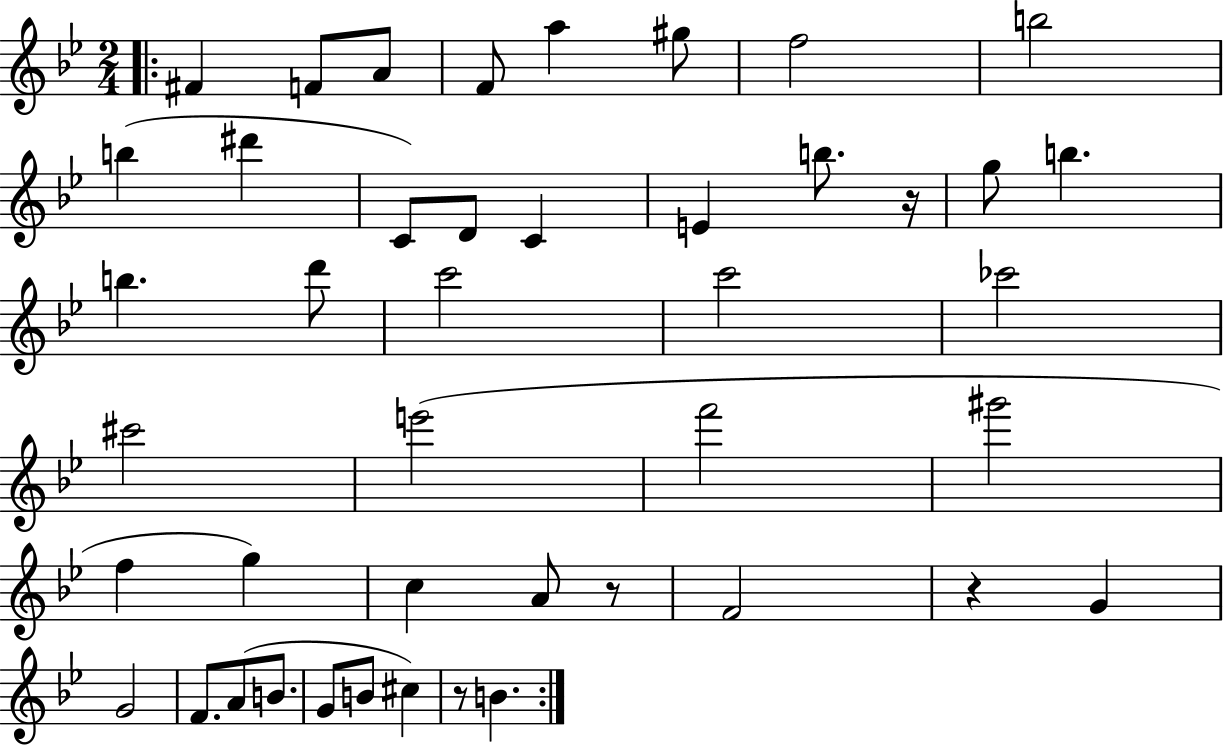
F#4/q F4/e A4/e F4/e A5/q G#5/e F5/h B5/h B5/q D#6/q C4/e D4/e C4/q E4/q B5/e. R/s G5/e B5/q. B5/q. D6/e C6/h C6/h Cb6/h C#6/h E6/h F6/h G#6/h F5/q G5/q C5/q A4/e R/e F4/h R/q G4/q G4/h F4/e. A4/e B4/e. G4/e B4/e C#5/q R/e B4/q.